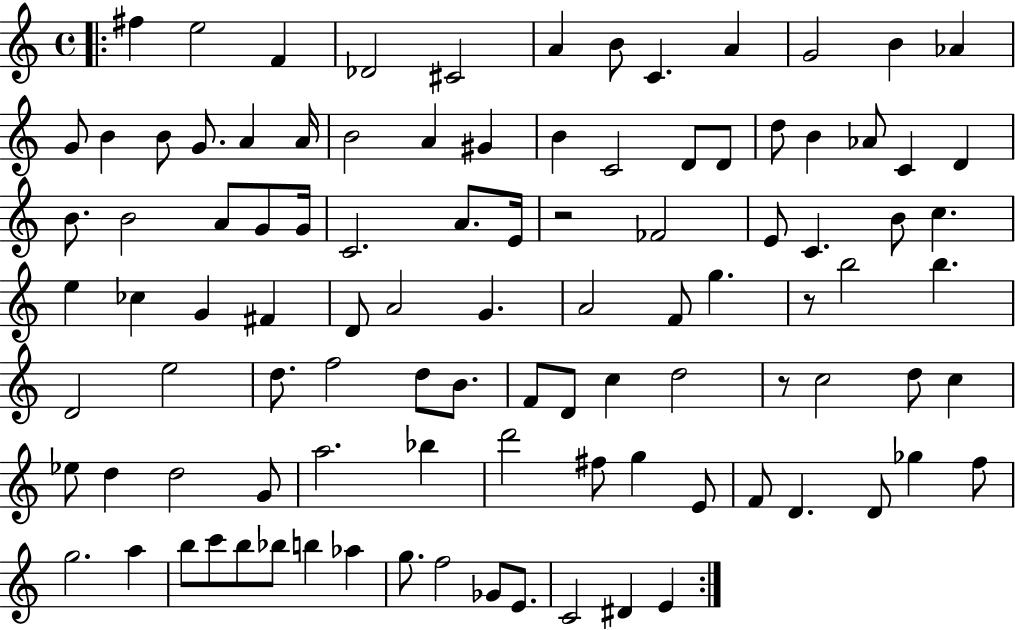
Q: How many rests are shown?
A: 3